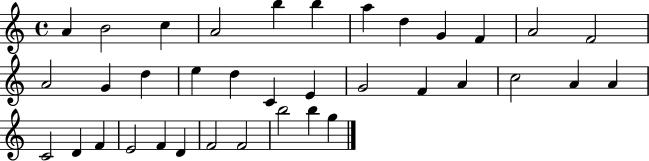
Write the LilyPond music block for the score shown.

{
  \clef treble
  \time 4/4
  \defaultTimeSignature
  \key c \major
  a'4 b'2 c''4 | a'2 b''4 b''4 | a''4 d''4 g'4 f'4 | a'2 f'2 | \break a'2 g'4 d''4 | e''4 d''4 c'4 e'4 | g'2 f'4 a'4 | c''2 a'4 a'4 | \break c'2 d'4 f'4 | e'2 f'4 d'4 | f'2 f'2 | b''2 b''4 g''4 | \break \bar "|."
}